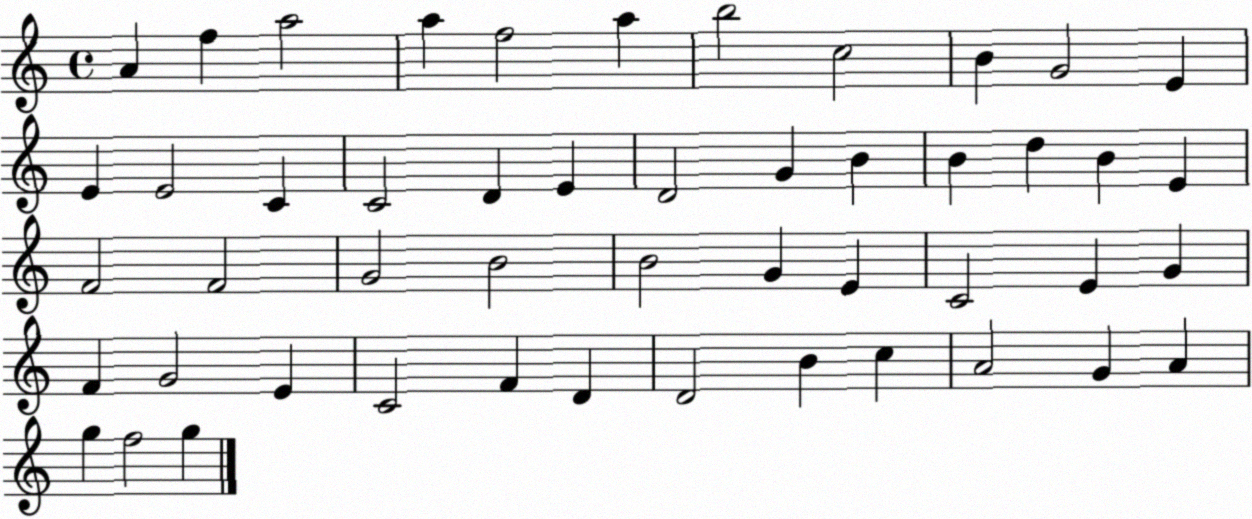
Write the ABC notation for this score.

X:1
T:
M:C
L:1/8
K:C
A2 f2 a4 | a2 f4 a2 | b4 c4 | B2 G4 E2 |
E2 E4 C2 | C4 D2 E2 | D4 G2 B2 | B2 d2 B2 E2 |
F4 F4 | G4 B4 | B4 G2 E2 | C4 E2 G2 |
F2 G4 E2 | C4 F2 D2 | D4 B2 c2 | A4 G2 A2 |
g2 f4 g2 |]